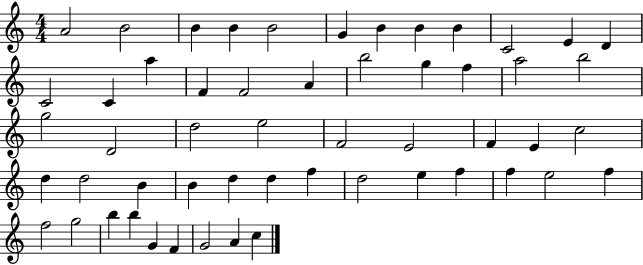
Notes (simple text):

A4/h B4/h B4/q B4/q B4/h G4/q B4/q B4/q B4/q C4/h E4/q D4/q C4/h C4/q A5/q F4/q F4/h A4/q B5/h G5/q F5/q A5/h B5/h G5/h D4/h D5/h E5/h F4/h E4/h F4/q E4/q C5/h D5/q D5/h B4/q B4/q D5/q D5/q F5/q D5/h E5/q F5/q F5/q E5/h F5/q F5/h G5/h B5/q B5/q G4/q F4/q G4/h A4/q C5/q